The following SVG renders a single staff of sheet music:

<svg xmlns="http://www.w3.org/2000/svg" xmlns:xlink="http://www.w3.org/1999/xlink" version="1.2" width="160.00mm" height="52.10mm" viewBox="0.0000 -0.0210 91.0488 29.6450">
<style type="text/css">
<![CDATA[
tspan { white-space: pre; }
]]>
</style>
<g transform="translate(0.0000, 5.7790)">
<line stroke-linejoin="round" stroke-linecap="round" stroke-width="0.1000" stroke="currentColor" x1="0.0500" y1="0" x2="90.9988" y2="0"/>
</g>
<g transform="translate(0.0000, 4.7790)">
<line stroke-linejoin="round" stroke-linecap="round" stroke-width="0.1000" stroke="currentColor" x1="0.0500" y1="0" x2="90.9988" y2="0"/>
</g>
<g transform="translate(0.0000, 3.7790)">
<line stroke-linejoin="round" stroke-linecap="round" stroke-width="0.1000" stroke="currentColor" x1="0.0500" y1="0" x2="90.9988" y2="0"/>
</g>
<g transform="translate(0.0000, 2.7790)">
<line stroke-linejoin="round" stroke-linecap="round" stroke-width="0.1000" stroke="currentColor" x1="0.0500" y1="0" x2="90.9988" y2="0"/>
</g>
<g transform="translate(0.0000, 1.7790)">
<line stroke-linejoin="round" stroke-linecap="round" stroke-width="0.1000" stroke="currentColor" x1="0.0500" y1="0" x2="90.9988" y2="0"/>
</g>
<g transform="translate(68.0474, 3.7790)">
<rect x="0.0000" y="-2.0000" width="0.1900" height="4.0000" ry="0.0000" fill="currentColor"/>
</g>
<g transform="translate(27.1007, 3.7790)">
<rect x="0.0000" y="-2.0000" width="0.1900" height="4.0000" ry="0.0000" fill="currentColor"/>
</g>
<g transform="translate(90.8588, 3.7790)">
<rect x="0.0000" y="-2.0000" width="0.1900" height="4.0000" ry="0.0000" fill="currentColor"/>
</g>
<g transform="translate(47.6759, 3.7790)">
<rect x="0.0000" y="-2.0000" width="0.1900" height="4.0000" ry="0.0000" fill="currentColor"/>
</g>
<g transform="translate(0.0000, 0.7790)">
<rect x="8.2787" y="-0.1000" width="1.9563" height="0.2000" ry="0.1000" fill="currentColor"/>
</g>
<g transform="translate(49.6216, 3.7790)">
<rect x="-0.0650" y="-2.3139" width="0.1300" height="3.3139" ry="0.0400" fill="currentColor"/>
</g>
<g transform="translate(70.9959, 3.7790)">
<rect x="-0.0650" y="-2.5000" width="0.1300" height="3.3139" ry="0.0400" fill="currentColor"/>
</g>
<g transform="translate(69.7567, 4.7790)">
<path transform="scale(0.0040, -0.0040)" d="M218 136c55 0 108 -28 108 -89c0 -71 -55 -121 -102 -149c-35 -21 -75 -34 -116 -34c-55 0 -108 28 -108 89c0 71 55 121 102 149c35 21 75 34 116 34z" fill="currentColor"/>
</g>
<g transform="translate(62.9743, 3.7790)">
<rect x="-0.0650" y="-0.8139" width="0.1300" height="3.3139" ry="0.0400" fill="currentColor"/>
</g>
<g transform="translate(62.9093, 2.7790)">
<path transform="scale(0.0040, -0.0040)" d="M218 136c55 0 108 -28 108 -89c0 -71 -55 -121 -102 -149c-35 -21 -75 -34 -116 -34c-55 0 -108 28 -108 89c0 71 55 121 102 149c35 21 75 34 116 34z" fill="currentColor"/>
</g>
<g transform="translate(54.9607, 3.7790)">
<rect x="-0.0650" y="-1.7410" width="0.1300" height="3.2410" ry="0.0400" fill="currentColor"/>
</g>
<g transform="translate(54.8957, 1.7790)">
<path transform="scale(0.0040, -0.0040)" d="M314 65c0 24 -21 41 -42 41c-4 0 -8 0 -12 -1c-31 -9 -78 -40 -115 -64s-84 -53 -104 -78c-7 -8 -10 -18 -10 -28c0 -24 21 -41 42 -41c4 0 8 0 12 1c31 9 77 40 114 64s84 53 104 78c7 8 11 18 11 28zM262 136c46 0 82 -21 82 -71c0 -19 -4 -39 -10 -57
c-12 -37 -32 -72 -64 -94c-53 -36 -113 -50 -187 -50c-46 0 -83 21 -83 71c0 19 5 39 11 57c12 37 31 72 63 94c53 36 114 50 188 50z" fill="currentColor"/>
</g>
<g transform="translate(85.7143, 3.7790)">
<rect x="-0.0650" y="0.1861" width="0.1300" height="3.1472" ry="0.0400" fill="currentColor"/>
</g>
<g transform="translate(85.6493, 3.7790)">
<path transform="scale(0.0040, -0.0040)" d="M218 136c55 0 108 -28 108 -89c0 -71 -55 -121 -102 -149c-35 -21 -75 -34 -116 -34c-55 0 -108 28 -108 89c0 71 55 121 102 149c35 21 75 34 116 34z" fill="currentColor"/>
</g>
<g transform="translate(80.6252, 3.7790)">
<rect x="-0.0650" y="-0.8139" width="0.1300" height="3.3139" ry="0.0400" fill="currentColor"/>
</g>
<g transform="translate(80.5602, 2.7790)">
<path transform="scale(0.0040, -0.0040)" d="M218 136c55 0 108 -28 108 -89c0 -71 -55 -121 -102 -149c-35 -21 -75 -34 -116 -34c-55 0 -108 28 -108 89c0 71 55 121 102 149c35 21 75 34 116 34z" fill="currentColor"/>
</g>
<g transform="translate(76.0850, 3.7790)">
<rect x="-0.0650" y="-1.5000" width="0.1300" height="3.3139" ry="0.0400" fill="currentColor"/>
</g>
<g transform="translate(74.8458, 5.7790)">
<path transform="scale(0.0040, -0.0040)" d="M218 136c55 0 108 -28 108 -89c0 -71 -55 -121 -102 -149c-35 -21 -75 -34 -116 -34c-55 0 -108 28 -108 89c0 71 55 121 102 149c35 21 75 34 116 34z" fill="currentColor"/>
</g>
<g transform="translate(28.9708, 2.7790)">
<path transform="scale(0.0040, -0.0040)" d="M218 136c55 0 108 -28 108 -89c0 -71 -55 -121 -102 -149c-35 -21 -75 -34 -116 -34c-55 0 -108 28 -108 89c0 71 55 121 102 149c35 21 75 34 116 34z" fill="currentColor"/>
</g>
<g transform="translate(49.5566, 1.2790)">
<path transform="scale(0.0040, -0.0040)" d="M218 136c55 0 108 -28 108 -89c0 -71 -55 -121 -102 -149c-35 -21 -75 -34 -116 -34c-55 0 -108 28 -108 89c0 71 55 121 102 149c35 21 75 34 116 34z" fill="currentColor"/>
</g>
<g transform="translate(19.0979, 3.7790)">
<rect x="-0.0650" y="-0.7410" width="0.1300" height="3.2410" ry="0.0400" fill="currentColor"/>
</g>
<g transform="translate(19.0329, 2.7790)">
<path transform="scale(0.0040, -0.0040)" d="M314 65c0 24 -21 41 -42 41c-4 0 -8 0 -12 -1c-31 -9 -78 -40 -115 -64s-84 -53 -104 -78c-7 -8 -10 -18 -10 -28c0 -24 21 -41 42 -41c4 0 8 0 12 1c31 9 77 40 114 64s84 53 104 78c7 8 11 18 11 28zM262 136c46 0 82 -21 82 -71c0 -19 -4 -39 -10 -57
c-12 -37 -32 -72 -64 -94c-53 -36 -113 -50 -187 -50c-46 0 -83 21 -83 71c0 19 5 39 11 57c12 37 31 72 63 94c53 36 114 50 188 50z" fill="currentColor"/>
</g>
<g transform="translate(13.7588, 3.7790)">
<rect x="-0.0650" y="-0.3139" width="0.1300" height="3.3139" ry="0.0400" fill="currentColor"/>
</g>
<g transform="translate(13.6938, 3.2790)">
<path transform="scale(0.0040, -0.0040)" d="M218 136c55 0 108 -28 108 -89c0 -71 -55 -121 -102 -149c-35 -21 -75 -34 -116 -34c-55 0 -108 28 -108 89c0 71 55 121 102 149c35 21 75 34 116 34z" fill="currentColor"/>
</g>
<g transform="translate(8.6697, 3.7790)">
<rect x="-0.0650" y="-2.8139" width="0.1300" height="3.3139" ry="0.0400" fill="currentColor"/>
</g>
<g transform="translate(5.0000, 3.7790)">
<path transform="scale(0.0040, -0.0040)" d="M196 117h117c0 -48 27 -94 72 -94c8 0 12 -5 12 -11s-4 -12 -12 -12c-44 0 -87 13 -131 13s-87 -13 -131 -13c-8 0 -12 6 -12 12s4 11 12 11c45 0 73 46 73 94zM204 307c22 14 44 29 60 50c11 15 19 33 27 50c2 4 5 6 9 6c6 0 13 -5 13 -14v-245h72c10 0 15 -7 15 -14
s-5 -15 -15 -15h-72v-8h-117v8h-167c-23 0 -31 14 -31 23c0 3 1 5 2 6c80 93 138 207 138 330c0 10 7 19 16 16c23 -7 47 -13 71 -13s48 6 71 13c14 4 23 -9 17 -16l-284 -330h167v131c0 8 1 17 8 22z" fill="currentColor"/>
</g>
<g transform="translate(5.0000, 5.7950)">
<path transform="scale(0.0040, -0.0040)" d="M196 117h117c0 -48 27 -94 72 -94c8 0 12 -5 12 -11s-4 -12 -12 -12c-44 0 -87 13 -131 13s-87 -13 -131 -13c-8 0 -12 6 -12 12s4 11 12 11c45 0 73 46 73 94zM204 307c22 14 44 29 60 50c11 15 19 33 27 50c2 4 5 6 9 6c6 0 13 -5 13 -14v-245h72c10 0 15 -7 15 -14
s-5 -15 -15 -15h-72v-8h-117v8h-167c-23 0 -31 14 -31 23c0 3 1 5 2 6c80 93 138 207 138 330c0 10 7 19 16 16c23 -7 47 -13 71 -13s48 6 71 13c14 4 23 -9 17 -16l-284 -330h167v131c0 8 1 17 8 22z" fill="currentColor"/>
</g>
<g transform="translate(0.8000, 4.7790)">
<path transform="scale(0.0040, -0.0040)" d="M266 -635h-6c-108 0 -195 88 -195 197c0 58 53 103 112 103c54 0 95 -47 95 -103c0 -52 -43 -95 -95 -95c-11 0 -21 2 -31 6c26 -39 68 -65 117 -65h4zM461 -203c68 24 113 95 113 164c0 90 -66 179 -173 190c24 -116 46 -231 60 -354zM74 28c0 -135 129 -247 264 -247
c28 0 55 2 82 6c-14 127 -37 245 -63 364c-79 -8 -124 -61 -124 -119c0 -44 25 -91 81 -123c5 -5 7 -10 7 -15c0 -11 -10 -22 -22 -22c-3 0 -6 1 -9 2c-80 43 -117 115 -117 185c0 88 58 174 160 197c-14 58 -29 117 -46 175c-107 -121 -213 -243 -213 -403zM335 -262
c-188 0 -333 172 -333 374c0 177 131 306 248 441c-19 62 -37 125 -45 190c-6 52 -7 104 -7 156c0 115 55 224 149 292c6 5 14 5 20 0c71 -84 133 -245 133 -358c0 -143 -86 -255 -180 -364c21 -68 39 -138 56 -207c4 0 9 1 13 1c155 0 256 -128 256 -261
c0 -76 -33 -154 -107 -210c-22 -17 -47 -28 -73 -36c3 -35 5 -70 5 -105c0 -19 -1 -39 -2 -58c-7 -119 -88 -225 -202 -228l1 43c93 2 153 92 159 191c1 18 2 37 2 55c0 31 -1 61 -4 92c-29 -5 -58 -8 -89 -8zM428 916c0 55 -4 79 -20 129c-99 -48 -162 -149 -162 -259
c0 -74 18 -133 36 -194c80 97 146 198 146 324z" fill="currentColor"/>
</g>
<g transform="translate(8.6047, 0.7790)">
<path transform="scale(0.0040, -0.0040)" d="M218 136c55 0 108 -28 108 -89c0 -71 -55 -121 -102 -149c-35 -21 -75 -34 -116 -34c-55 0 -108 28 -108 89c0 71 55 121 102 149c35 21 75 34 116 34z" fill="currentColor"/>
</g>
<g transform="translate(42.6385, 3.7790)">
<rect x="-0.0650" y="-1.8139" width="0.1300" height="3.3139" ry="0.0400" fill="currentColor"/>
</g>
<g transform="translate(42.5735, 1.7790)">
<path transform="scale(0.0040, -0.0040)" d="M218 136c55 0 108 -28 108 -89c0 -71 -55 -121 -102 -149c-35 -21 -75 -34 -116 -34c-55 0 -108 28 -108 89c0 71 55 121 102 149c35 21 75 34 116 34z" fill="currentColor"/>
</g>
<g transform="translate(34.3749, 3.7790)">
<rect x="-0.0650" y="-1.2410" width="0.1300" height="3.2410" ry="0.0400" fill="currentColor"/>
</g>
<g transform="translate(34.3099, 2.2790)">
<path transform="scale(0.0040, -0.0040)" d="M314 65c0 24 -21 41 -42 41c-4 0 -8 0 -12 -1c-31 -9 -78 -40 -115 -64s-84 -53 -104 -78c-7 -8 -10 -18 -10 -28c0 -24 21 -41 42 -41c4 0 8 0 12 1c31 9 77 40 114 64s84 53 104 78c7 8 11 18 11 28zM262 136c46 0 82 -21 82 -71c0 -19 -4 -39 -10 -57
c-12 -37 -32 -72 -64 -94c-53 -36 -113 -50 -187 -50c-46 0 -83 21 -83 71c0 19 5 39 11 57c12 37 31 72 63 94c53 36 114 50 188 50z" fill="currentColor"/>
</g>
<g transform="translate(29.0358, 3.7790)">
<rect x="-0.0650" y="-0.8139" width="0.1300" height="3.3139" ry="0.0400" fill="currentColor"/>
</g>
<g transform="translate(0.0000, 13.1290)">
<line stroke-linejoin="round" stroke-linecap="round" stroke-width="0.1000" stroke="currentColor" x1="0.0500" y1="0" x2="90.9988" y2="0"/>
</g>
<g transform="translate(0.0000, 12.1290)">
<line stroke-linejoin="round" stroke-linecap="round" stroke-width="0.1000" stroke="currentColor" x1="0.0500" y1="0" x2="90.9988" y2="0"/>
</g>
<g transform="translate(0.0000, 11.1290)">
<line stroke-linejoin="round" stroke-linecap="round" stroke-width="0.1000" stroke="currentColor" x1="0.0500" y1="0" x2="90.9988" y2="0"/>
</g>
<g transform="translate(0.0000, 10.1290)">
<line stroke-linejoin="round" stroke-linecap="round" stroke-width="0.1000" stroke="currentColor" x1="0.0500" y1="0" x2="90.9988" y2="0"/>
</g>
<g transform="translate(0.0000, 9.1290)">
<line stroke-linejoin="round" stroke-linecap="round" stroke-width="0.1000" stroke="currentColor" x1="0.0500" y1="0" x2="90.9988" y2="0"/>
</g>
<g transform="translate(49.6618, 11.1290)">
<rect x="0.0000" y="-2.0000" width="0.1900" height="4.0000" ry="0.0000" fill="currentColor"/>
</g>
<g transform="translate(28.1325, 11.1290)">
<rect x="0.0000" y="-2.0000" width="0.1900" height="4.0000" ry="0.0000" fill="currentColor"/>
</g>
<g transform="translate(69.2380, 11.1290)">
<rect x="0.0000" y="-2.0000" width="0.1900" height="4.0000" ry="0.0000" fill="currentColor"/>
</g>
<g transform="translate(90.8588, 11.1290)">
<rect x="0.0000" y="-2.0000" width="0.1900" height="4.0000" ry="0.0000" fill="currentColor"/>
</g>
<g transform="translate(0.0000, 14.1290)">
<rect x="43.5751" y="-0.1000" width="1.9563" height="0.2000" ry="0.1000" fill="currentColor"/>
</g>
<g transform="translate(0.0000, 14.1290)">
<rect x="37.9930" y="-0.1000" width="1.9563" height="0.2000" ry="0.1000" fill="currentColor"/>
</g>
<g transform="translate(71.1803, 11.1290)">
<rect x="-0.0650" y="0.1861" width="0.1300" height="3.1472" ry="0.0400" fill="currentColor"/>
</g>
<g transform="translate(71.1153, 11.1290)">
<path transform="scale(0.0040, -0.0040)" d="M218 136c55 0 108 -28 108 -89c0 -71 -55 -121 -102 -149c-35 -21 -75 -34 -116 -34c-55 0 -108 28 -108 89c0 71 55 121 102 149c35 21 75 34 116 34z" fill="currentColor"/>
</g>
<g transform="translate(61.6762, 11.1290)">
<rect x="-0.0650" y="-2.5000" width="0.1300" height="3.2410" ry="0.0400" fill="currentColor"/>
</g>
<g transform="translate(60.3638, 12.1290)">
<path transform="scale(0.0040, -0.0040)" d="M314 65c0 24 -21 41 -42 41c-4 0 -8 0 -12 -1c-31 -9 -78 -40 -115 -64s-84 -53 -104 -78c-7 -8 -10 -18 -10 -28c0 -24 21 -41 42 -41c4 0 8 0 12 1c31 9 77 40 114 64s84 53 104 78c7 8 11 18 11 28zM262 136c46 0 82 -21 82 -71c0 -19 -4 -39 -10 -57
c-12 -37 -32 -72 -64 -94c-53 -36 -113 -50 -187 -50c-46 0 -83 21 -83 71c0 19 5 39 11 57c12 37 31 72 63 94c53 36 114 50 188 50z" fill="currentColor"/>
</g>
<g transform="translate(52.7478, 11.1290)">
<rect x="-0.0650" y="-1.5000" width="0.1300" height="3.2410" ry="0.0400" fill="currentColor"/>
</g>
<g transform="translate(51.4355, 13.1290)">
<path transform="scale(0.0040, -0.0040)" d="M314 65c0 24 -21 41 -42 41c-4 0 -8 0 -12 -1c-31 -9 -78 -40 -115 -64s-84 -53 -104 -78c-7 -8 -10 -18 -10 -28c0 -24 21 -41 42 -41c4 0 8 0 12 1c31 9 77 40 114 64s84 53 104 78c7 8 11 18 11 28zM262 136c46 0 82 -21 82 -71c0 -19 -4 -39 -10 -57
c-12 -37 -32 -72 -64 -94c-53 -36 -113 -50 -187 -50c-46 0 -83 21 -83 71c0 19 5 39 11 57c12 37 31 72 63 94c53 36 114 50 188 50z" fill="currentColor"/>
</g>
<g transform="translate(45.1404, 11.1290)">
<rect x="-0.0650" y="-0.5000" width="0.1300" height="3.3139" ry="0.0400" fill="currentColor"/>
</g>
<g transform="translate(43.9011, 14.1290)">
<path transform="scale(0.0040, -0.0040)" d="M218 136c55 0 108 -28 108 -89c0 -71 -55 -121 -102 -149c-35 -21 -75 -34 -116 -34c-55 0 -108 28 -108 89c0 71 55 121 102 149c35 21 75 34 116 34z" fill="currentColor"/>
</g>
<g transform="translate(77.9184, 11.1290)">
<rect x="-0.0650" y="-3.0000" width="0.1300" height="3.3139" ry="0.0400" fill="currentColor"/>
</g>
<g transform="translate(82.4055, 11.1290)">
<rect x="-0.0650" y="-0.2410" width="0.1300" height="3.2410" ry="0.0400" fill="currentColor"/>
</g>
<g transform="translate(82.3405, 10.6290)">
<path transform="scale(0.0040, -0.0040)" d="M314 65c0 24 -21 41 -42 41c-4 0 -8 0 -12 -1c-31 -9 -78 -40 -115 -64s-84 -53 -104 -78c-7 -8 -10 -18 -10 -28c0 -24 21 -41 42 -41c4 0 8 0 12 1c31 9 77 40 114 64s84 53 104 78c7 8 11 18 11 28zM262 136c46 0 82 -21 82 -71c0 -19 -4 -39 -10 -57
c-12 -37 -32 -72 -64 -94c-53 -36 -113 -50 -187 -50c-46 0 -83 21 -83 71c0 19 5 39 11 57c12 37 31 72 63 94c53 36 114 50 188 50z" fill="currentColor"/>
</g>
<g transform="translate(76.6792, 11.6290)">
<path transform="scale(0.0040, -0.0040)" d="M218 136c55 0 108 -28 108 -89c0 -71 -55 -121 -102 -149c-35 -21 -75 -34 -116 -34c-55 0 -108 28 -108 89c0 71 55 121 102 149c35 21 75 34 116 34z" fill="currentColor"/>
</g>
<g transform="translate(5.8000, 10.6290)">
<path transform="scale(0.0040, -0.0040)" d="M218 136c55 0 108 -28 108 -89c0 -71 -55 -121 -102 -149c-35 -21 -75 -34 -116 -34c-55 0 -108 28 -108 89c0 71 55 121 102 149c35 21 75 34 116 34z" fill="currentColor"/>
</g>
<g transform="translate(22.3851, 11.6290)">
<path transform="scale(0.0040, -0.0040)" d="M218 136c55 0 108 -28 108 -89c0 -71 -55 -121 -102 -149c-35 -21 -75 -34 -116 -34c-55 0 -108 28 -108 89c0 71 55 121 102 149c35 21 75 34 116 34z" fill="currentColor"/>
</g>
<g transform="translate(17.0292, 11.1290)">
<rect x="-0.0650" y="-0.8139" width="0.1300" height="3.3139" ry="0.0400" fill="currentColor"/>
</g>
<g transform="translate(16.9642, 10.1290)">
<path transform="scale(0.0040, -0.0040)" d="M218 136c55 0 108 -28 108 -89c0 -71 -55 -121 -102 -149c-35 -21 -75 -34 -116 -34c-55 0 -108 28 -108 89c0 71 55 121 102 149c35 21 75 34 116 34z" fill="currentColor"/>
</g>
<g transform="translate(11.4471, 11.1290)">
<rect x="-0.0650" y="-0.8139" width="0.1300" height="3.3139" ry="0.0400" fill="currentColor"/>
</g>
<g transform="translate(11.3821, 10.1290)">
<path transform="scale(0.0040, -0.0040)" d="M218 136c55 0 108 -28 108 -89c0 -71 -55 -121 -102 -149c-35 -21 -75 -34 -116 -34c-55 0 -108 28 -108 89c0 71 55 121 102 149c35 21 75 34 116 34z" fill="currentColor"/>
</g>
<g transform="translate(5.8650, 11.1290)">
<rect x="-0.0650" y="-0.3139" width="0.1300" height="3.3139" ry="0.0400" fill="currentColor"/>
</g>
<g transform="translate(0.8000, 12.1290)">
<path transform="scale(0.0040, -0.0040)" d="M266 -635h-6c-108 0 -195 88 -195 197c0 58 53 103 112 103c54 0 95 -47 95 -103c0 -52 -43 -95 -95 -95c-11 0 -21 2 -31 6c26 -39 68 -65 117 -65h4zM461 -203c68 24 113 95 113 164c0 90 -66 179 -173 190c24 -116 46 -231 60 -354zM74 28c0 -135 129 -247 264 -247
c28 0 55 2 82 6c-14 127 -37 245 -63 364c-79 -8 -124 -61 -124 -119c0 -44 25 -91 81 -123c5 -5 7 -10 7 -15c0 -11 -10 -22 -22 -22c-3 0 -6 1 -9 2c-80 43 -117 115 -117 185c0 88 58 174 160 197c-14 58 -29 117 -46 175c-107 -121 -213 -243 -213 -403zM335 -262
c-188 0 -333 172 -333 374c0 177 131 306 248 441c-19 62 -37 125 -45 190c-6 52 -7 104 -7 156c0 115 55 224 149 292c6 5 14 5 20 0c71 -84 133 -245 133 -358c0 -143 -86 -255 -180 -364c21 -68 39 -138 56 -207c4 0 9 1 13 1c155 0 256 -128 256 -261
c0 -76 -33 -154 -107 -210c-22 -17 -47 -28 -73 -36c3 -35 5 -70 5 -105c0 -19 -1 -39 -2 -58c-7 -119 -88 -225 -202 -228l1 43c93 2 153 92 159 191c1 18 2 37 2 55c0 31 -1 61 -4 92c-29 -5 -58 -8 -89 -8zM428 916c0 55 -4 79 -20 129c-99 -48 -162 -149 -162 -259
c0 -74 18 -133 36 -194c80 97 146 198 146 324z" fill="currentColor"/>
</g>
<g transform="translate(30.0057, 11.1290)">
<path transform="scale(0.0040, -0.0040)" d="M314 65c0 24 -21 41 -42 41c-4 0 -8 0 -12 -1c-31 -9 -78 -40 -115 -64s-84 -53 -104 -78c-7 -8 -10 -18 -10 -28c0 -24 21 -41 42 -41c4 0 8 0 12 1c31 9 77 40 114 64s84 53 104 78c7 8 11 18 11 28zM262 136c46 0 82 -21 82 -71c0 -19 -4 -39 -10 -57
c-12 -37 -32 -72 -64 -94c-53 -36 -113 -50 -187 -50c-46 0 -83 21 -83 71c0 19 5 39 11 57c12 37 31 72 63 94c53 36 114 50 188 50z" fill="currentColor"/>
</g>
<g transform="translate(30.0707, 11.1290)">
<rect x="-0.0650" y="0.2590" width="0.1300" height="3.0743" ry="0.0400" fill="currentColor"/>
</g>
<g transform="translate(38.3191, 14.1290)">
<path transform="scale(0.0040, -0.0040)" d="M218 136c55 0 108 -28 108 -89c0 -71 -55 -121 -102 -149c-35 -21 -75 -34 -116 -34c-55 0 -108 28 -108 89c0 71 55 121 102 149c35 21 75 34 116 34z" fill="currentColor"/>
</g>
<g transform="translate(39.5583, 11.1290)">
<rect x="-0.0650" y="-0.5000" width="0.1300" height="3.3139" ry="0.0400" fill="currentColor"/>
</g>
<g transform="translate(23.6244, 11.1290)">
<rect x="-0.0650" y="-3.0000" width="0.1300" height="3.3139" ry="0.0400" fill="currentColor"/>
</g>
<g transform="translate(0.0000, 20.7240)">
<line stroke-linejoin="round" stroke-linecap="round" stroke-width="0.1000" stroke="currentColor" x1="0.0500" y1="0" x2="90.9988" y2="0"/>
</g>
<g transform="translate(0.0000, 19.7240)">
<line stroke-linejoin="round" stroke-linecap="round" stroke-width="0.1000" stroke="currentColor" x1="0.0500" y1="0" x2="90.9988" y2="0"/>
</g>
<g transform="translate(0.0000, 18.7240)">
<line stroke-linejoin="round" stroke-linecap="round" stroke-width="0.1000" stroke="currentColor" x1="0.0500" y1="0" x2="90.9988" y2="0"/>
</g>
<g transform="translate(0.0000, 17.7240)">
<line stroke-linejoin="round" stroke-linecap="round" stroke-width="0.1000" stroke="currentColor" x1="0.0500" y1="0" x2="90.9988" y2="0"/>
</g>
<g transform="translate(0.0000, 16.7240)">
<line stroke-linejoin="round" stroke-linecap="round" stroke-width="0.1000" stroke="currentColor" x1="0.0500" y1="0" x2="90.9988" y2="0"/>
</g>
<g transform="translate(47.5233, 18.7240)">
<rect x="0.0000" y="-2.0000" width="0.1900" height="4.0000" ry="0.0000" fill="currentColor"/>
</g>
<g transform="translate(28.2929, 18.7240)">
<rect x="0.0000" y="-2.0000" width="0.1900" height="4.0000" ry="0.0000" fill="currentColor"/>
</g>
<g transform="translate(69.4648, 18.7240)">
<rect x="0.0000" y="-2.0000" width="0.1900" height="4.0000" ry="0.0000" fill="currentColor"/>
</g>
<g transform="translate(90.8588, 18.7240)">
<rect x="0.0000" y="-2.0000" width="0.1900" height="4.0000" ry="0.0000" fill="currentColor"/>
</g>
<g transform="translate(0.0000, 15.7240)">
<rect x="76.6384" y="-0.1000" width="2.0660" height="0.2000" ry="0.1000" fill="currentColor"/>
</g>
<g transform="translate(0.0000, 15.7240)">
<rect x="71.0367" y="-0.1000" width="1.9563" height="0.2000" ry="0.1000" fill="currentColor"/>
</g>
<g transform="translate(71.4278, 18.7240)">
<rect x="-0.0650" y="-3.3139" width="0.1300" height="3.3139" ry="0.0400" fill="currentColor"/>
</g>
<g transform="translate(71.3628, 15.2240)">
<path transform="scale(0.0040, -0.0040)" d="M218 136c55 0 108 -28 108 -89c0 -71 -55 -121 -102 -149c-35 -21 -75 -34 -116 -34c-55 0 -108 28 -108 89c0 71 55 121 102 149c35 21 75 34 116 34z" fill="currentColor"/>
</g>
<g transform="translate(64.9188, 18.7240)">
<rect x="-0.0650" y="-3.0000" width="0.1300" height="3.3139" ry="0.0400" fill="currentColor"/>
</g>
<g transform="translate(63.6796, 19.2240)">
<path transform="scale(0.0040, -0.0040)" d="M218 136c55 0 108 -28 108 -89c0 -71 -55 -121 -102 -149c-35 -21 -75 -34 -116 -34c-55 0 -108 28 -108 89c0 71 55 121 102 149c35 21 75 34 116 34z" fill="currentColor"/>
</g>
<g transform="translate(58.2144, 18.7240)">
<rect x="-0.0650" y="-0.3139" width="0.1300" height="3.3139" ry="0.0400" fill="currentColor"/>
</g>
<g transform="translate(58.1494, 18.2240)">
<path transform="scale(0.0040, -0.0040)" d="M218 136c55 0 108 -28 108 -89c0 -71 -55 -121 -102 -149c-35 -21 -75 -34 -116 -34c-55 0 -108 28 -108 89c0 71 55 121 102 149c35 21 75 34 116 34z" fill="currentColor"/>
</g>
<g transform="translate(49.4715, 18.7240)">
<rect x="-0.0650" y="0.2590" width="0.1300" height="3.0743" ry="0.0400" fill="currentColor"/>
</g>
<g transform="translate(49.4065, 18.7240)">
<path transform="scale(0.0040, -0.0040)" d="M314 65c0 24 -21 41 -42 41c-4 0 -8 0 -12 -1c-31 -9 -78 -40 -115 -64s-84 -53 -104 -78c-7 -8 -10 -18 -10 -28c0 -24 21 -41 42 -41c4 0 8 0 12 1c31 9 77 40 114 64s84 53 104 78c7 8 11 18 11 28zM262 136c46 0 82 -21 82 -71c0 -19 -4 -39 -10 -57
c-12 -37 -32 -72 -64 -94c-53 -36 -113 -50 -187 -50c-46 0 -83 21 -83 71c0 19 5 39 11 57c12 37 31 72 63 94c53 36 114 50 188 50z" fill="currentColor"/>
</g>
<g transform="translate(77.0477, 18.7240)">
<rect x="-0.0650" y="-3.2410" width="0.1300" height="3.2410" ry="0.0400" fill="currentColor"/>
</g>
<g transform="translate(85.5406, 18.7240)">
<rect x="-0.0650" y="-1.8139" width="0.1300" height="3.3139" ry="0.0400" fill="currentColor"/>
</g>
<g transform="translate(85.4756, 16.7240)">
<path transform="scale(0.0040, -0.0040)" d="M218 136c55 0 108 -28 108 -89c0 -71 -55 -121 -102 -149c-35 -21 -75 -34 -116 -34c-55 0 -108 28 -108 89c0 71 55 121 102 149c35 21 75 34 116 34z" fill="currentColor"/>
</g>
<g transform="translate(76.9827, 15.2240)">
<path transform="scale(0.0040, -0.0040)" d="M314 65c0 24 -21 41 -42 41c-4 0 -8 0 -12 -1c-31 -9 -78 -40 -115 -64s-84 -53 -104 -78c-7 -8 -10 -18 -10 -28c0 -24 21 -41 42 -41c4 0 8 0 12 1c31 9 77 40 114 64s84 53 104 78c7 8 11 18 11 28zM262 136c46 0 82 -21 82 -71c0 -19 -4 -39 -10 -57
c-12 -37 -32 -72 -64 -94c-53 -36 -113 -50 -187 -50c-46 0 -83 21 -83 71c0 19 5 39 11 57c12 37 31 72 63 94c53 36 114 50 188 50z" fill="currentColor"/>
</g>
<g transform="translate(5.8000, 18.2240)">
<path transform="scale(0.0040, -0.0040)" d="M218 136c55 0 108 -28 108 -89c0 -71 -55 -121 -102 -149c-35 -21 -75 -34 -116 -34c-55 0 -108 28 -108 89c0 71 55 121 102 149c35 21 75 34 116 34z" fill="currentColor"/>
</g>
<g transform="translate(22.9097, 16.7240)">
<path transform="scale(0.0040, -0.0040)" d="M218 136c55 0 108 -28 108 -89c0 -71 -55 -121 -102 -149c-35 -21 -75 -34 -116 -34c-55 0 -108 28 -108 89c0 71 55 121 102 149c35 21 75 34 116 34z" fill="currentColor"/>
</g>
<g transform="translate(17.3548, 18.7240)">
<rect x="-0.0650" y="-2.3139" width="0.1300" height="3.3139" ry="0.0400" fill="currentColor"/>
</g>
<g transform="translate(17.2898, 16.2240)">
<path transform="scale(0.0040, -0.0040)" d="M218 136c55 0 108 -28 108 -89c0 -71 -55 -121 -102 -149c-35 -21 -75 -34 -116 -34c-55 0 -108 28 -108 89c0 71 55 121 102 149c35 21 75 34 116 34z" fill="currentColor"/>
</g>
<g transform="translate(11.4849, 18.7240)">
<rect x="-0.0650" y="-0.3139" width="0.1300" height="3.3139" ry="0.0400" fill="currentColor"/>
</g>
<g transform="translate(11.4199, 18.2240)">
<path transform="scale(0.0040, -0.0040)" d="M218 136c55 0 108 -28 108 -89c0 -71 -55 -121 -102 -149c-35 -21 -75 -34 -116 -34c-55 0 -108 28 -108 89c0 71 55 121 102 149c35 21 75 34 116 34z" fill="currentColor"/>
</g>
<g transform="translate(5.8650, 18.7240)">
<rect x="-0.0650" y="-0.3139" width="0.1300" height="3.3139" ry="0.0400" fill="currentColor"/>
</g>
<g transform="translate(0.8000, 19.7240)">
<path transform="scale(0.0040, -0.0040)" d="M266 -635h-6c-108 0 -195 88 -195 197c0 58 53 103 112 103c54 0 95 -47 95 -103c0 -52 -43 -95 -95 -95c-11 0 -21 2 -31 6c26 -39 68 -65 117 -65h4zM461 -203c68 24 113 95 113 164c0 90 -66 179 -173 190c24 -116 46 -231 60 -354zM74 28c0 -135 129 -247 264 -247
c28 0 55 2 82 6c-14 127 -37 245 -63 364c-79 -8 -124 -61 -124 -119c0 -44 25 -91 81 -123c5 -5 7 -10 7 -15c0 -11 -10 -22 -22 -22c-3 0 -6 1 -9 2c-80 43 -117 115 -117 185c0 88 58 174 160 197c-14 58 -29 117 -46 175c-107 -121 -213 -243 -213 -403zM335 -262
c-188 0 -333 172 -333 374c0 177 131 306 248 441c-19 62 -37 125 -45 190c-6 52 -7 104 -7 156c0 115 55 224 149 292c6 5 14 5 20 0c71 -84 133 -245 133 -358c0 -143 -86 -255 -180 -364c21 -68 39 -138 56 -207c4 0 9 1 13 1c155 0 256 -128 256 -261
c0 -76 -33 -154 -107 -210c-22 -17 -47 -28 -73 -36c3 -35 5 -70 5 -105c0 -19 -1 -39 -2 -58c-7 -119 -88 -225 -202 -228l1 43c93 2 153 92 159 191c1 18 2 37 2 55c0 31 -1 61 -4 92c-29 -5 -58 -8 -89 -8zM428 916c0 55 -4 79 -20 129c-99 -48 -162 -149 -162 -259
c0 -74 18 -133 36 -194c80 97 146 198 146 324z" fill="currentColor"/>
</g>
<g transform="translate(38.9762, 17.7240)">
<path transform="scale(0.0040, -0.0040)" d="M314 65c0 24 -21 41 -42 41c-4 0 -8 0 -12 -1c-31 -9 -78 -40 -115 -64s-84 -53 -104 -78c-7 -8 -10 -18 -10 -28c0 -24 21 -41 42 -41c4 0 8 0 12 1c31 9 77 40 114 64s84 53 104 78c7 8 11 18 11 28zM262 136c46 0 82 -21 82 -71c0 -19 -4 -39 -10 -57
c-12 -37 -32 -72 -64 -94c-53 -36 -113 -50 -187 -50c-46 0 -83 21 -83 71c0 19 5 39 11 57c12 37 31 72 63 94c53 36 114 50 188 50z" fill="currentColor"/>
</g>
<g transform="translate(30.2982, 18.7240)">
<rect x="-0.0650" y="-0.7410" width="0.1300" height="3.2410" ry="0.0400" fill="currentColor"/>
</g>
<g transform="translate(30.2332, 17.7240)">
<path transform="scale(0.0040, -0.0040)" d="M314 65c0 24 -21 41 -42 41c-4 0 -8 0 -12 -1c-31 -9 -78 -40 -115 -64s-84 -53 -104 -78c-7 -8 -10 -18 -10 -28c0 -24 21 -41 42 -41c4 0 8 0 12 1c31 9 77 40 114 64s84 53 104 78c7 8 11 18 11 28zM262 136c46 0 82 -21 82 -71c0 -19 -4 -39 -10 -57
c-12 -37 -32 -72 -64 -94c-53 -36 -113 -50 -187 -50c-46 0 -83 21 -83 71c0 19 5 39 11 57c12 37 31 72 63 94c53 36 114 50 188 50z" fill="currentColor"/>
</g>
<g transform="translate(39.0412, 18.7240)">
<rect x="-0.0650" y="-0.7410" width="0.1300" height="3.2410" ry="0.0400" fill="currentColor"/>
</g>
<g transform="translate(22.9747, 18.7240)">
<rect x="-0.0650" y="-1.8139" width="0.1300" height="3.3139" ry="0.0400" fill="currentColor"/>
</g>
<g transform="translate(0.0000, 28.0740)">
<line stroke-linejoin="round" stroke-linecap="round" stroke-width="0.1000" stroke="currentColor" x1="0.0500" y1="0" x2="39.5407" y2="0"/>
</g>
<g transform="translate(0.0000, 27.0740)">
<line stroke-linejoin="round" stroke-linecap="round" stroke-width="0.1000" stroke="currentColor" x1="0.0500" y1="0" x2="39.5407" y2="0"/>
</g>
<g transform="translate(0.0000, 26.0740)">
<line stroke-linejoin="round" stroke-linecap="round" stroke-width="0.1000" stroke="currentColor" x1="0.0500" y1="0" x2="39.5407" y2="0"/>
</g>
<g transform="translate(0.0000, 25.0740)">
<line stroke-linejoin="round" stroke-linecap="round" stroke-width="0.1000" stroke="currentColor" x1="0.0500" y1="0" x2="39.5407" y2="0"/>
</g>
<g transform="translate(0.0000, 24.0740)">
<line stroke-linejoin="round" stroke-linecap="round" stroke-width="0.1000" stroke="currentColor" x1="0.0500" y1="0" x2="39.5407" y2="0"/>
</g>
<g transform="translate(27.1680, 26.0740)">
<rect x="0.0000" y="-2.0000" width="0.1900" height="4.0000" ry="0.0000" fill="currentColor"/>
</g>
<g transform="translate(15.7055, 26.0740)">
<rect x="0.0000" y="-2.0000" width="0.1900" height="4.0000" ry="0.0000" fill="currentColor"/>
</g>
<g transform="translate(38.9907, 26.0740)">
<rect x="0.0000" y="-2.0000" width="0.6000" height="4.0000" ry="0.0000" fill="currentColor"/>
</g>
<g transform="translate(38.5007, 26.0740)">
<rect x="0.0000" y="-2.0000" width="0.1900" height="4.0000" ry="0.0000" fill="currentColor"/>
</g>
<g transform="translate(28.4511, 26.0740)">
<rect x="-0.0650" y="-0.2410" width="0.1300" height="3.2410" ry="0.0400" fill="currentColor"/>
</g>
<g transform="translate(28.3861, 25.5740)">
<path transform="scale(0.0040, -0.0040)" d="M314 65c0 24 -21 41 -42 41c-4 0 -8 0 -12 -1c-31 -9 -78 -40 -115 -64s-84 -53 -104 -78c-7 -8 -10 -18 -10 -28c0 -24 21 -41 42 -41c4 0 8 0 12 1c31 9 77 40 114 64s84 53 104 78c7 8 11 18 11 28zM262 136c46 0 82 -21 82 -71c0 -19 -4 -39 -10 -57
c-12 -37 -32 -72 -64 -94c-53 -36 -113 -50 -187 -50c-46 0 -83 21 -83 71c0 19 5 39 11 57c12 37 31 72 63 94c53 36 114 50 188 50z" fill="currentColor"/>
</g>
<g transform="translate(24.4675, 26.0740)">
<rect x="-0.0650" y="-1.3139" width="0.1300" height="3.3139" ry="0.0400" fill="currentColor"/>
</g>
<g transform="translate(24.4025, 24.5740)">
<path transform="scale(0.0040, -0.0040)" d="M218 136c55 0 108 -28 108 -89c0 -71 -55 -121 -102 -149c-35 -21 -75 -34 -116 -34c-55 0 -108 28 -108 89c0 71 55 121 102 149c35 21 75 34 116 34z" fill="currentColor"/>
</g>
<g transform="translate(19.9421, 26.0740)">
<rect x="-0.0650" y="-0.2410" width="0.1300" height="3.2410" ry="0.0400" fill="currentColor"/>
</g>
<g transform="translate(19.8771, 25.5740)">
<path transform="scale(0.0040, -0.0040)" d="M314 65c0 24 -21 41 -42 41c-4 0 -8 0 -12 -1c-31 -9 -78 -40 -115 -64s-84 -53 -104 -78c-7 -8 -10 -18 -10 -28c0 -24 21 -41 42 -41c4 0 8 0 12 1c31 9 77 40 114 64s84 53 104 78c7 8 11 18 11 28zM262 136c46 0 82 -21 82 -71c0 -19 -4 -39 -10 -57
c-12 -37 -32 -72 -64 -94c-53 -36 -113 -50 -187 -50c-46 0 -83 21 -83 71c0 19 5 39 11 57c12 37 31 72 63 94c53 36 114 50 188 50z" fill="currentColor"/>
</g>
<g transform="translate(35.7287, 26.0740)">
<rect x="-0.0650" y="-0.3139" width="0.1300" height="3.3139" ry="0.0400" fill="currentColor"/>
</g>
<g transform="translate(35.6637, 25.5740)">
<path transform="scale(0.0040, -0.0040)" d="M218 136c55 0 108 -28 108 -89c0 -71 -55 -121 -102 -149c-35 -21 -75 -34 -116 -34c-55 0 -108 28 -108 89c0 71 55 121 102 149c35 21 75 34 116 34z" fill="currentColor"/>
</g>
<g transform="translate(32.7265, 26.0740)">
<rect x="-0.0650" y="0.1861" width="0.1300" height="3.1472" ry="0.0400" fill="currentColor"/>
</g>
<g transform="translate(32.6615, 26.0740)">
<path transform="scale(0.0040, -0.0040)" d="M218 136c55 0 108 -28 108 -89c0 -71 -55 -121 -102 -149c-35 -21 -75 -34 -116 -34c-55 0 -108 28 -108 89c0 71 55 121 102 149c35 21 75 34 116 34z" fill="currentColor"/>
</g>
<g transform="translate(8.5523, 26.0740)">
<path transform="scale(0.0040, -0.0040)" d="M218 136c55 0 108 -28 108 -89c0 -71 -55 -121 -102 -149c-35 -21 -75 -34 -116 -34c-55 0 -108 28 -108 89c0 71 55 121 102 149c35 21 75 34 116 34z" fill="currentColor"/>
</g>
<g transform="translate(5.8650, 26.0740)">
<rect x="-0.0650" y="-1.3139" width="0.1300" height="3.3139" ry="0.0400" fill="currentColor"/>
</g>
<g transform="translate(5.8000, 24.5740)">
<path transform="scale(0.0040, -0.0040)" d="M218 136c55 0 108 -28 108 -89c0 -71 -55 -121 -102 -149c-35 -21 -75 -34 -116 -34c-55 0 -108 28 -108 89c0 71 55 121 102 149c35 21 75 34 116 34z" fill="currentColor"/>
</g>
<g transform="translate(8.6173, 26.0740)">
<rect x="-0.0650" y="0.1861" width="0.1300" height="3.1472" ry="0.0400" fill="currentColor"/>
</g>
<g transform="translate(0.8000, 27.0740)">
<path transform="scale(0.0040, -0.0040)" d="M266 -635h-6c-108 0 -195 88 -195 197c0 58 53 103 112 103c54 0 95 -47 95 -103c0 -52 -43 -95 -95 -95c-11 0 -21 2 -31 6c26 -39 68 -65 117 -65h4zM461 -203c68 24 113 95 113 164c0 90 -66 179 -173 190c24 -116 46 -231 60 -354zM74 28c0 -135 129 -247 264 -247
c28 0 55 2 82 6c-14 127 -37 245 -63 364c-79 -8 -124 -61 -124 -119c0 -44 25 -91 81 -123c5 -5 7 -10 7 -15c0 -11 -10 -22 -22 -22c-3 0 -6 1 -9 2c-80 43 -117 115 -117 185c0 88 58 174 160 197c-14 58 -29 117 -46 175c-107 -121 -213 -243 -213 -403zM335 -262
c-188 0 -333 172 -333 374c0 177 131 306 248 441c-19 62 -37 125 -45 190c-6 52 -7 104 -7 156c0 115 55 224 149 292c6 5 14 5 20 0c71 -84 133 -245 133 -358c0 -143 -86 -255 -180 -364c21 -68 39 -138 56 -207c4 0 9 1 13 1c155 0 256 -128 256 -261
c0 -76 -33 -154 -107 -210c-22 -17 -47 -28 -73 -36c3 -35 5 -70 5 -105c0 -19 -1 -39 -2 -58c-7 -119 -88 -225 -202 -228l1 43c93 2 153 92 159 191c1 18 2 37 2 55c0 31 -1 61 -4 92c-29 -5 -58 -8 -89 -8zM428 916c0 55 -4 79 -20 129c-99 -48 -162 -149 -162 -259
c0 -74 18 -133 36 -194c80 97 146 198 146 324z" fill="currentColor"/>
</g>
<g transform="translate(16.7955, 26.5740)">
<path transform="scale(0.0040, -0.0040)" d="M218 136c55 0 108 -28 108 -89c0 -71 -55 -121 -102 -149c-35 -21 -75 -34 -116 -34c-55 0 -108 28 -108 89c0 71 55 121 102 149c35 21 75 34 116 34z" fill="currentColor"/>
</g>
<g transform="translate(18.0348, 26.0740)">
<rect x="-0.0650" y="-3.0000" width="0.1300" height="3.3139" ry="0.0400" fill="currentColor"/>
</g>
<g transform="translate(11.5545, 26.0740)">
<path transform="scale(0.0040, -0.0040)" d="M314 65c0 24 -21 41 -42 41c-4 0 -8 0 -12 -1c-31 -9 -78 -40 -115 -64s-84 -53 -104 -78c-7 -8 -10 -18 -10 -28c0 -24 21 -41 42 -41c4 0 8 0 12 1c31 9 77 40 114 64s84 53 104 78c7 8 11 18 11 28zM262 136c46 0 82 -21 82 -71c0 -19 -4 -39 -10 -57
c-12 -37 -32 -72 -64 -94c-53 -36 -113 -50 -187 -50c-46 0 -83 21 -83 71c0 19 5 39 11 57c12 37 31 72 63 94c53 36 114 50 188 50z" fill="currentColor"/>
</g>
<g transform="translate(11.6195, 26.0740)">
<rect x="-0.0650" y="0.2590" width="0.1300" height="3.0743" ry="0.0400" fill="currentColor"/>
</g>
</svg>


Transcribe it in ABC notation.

X:1
T:
M:4/4
L:1/8
K:C
a2 c2 d4 | d2 e4 f2 | g2 f4 d2 | G2 E2 d2 B2 |
c2 d2 d2 A2 | B4 C2 C2 | E4 G4 | B2 A2 c4 |
c2 c2 g2 f2 | d4 d4 | B4 c2 A2 | b2 b4 f2 |
e2 B2 B4 | A2 c4 e2 | c4 B2 c2 |]